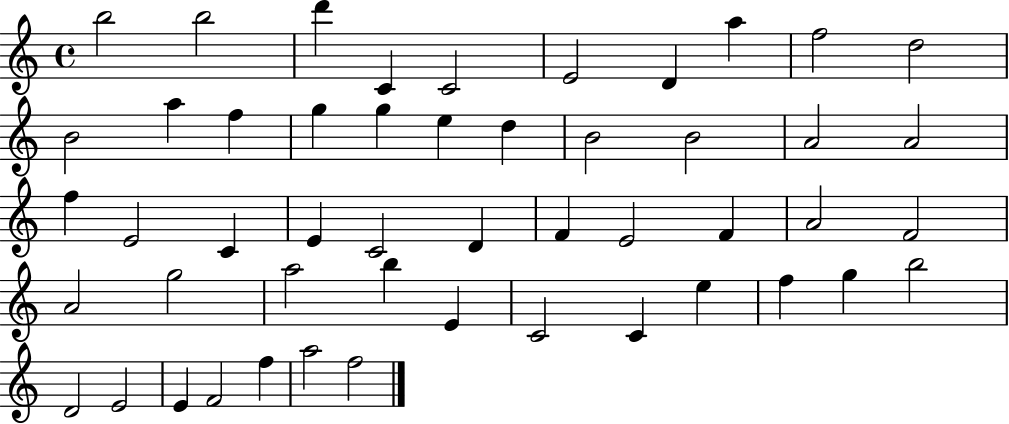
{
  \clef treble
  \time 4/4
  \defaultTimeSignature
  \key c \major
  b''2 b''2 | d'''4 c'4 c'2 | e'2 d'4 a''4 | f''2 d''2 | \break b'2 a''4 f''4 | g''4 g''4 e''4 d''4 | b'2 b'2 | a'2 a'2 | \break f''4 e'2 c'4 | e'4 c'2 d'4 | f'4 e'2 f'4 | a'2 f'2 | \break a'2 g''2 | a''2 b''4 e'4 | c'2 c'4 e''4 | f''4 g''4 b''2 | \break d'2 e'2 | e'4 f'2 f''4 | a''2 f''2 | \bar "|."
}